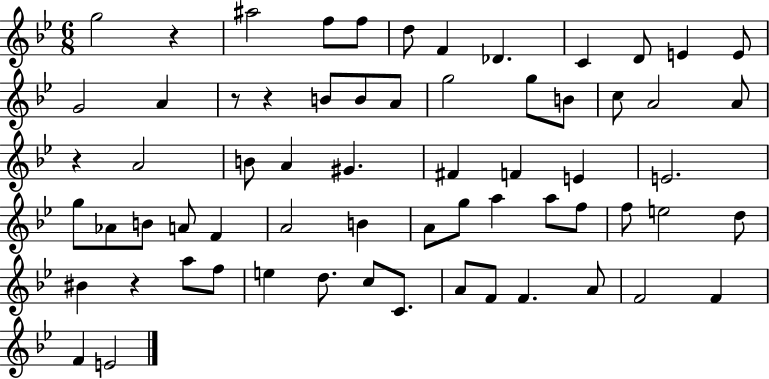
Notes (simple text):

G5/h R/q A#5/h F5/e F5/e D5/e F4/q Db4/q. C4/q D4/e E4/q E4/e G4/h A4/q R/e R/q B4/e B4/e A4/e G5/h G5/e B4/e C5/e A4/h A4/e R/q A4/h B4/e A4/q G#4/q. F#4/q F4/q E4/q E4/h. G5/e Ab4/e B4/e A4/e F4/q A4/h B4/q A4/e G5/e A5/q A5/e F5/e F5/e E5/h D5/e B#4/q R/q A5/e F5/e E5/q D5/e. C5/e C4/e. A4/e F4/e F4/q. A4/e F4/h F4/q F4/q E4/h